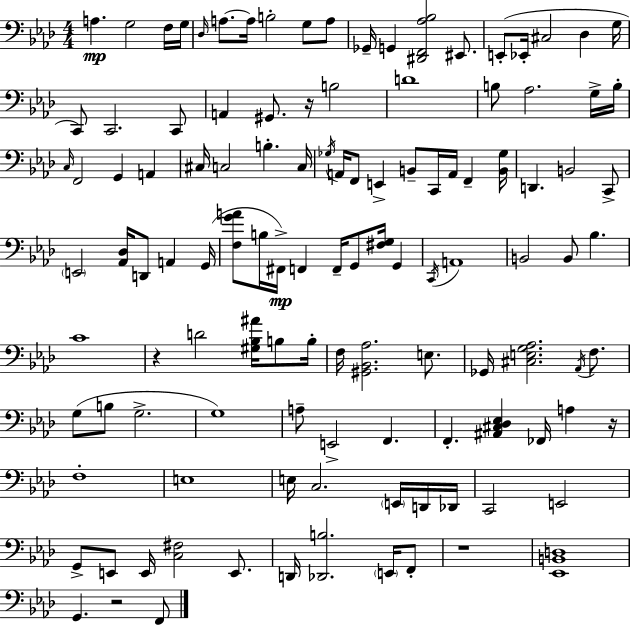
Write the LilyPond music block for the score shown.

{
  \clef bass
  \numericTimeSignature
  \time 4/4
  \key f \minor
  a4.\mp g2 f16 g16 | \grace { des16 } a8.~ a16 b2-. g8 a8 | ges,16-- g,4 <dis, f, aes bes>2 eis,8. | e,8-.( ees,16-. cis2 des4 g16 | \break c,8) c,2. c,8 | a,4 gis,8. r16 b2 | d'1 | b8 aes2. g16-> b16-. | \break \grace { c16 } f,2 g,4 a,4 | cis16 c2 b4.-. c16 | \acciaccatura { ges16 } a,16 f,8 e,4-> b,8-- c,16 a,16 f,4-- <b, ges>16 | d,4. b,2 c,8-> | \break \parenthesize e,2 <aes, des>16 d,8 a,4 g,16( | <f g' a'>8 b16 fis,16->\mp) f,4 f,16-- g,8 <fis g>16 g,4 | \acciaccatura { c,16 } a,1 | b,2 b,8 bes4. | \break c'1 | r4 d'2 <gis bes ais'>16 b8 b16-. | f16 <gis, bes, aes>2. e8. | ges,16 <cis e g aes>2. \acciaccatura { aes,16 } f8. | \break g8( b8 g2.-> | g1) | a8-- e,2-> f,4. | f,4.-. <ais, cis des ees>4 fes,16 a4 r16 | \break f1-. | e1 | e16 c2. \parenthesize e,16 d,16 des,16 | c,2 e,2 | \break g,8-> e,8 e,16 <c fis>2 e,8. | d,16 <des, b>2. \parenthesize e,16 f,8-. | r1 | <ees, b, d>1 | \break g,4. r2 f,8 | \bar "|."
}